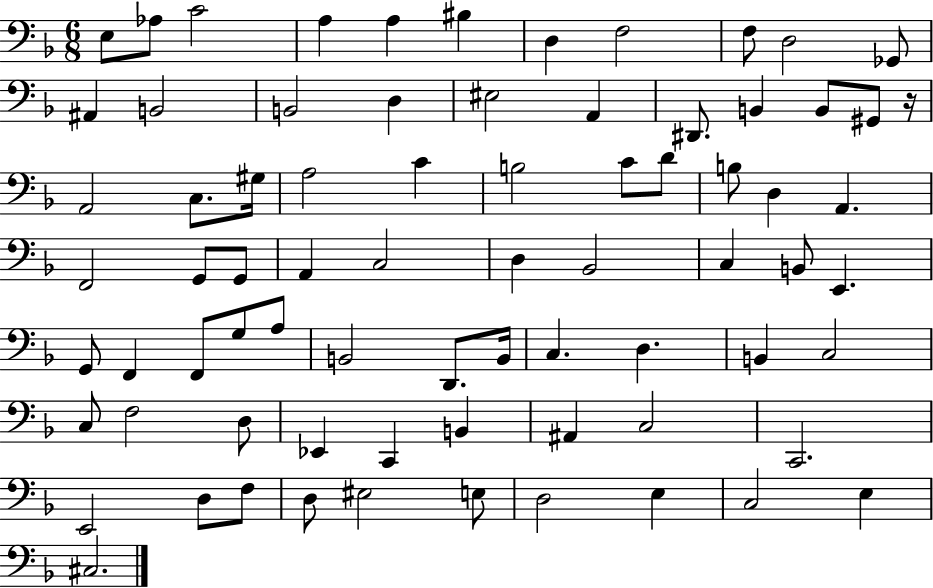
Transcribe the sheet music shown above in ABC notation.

X:1
T:
M:6/8
L:1/8
K:F clef=bass
E, _A, C4 | A,2 A,2 ^B,2 | D,2 F,4 | F, D,4 _G,, |
^A,,2 =B,,4 | =B,,4 D,2 | ^E,4 A,,2 | ^D,,3/2 =B,,2 =B,, ^G,, z/2 |
A,,4 C,3/2 ^G,/2 | A,4 C2 | =B,4 C D | =B, D,2 A,,3 |
F,,4 G,, G,, | A,,2 C,4 | D,2 B,,4 | C,2 =B,, E,,3 |
G,, F,,2 F,, G, A, | =B,,4 D,,3/2 =B,,/2 | C,3 D,3 | =B,,2 C,4 |
C, F,4 D, | _E,,2 C,,2 =B,,2 | ^A,,2 C,4 | C,,6 |
E,,4 D, F, | D, ^E,4 =E, | D,4 E,2 | C,4 E,2 |
^C,6 |]